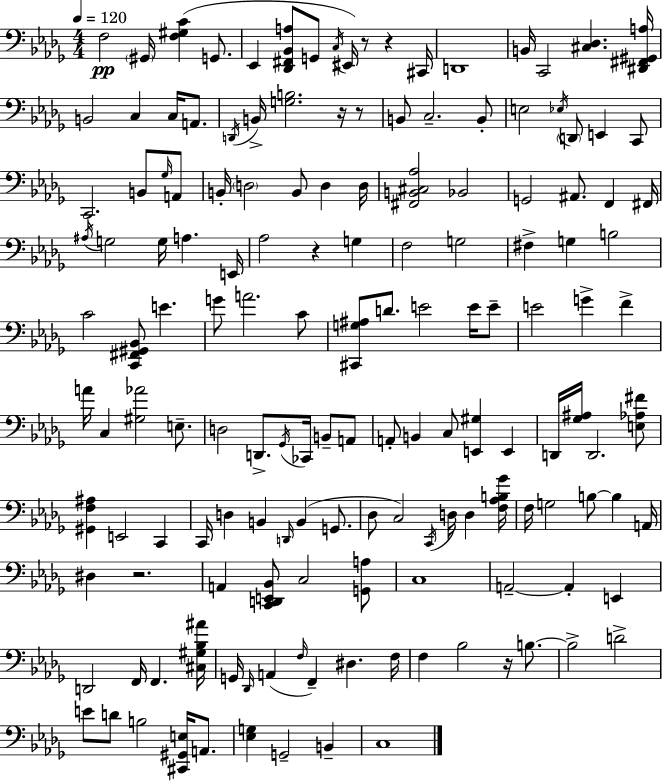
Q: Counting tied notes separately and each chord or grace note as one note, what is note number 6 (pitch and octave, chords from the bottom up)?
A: [Db2,F#2,Bb2,A3]